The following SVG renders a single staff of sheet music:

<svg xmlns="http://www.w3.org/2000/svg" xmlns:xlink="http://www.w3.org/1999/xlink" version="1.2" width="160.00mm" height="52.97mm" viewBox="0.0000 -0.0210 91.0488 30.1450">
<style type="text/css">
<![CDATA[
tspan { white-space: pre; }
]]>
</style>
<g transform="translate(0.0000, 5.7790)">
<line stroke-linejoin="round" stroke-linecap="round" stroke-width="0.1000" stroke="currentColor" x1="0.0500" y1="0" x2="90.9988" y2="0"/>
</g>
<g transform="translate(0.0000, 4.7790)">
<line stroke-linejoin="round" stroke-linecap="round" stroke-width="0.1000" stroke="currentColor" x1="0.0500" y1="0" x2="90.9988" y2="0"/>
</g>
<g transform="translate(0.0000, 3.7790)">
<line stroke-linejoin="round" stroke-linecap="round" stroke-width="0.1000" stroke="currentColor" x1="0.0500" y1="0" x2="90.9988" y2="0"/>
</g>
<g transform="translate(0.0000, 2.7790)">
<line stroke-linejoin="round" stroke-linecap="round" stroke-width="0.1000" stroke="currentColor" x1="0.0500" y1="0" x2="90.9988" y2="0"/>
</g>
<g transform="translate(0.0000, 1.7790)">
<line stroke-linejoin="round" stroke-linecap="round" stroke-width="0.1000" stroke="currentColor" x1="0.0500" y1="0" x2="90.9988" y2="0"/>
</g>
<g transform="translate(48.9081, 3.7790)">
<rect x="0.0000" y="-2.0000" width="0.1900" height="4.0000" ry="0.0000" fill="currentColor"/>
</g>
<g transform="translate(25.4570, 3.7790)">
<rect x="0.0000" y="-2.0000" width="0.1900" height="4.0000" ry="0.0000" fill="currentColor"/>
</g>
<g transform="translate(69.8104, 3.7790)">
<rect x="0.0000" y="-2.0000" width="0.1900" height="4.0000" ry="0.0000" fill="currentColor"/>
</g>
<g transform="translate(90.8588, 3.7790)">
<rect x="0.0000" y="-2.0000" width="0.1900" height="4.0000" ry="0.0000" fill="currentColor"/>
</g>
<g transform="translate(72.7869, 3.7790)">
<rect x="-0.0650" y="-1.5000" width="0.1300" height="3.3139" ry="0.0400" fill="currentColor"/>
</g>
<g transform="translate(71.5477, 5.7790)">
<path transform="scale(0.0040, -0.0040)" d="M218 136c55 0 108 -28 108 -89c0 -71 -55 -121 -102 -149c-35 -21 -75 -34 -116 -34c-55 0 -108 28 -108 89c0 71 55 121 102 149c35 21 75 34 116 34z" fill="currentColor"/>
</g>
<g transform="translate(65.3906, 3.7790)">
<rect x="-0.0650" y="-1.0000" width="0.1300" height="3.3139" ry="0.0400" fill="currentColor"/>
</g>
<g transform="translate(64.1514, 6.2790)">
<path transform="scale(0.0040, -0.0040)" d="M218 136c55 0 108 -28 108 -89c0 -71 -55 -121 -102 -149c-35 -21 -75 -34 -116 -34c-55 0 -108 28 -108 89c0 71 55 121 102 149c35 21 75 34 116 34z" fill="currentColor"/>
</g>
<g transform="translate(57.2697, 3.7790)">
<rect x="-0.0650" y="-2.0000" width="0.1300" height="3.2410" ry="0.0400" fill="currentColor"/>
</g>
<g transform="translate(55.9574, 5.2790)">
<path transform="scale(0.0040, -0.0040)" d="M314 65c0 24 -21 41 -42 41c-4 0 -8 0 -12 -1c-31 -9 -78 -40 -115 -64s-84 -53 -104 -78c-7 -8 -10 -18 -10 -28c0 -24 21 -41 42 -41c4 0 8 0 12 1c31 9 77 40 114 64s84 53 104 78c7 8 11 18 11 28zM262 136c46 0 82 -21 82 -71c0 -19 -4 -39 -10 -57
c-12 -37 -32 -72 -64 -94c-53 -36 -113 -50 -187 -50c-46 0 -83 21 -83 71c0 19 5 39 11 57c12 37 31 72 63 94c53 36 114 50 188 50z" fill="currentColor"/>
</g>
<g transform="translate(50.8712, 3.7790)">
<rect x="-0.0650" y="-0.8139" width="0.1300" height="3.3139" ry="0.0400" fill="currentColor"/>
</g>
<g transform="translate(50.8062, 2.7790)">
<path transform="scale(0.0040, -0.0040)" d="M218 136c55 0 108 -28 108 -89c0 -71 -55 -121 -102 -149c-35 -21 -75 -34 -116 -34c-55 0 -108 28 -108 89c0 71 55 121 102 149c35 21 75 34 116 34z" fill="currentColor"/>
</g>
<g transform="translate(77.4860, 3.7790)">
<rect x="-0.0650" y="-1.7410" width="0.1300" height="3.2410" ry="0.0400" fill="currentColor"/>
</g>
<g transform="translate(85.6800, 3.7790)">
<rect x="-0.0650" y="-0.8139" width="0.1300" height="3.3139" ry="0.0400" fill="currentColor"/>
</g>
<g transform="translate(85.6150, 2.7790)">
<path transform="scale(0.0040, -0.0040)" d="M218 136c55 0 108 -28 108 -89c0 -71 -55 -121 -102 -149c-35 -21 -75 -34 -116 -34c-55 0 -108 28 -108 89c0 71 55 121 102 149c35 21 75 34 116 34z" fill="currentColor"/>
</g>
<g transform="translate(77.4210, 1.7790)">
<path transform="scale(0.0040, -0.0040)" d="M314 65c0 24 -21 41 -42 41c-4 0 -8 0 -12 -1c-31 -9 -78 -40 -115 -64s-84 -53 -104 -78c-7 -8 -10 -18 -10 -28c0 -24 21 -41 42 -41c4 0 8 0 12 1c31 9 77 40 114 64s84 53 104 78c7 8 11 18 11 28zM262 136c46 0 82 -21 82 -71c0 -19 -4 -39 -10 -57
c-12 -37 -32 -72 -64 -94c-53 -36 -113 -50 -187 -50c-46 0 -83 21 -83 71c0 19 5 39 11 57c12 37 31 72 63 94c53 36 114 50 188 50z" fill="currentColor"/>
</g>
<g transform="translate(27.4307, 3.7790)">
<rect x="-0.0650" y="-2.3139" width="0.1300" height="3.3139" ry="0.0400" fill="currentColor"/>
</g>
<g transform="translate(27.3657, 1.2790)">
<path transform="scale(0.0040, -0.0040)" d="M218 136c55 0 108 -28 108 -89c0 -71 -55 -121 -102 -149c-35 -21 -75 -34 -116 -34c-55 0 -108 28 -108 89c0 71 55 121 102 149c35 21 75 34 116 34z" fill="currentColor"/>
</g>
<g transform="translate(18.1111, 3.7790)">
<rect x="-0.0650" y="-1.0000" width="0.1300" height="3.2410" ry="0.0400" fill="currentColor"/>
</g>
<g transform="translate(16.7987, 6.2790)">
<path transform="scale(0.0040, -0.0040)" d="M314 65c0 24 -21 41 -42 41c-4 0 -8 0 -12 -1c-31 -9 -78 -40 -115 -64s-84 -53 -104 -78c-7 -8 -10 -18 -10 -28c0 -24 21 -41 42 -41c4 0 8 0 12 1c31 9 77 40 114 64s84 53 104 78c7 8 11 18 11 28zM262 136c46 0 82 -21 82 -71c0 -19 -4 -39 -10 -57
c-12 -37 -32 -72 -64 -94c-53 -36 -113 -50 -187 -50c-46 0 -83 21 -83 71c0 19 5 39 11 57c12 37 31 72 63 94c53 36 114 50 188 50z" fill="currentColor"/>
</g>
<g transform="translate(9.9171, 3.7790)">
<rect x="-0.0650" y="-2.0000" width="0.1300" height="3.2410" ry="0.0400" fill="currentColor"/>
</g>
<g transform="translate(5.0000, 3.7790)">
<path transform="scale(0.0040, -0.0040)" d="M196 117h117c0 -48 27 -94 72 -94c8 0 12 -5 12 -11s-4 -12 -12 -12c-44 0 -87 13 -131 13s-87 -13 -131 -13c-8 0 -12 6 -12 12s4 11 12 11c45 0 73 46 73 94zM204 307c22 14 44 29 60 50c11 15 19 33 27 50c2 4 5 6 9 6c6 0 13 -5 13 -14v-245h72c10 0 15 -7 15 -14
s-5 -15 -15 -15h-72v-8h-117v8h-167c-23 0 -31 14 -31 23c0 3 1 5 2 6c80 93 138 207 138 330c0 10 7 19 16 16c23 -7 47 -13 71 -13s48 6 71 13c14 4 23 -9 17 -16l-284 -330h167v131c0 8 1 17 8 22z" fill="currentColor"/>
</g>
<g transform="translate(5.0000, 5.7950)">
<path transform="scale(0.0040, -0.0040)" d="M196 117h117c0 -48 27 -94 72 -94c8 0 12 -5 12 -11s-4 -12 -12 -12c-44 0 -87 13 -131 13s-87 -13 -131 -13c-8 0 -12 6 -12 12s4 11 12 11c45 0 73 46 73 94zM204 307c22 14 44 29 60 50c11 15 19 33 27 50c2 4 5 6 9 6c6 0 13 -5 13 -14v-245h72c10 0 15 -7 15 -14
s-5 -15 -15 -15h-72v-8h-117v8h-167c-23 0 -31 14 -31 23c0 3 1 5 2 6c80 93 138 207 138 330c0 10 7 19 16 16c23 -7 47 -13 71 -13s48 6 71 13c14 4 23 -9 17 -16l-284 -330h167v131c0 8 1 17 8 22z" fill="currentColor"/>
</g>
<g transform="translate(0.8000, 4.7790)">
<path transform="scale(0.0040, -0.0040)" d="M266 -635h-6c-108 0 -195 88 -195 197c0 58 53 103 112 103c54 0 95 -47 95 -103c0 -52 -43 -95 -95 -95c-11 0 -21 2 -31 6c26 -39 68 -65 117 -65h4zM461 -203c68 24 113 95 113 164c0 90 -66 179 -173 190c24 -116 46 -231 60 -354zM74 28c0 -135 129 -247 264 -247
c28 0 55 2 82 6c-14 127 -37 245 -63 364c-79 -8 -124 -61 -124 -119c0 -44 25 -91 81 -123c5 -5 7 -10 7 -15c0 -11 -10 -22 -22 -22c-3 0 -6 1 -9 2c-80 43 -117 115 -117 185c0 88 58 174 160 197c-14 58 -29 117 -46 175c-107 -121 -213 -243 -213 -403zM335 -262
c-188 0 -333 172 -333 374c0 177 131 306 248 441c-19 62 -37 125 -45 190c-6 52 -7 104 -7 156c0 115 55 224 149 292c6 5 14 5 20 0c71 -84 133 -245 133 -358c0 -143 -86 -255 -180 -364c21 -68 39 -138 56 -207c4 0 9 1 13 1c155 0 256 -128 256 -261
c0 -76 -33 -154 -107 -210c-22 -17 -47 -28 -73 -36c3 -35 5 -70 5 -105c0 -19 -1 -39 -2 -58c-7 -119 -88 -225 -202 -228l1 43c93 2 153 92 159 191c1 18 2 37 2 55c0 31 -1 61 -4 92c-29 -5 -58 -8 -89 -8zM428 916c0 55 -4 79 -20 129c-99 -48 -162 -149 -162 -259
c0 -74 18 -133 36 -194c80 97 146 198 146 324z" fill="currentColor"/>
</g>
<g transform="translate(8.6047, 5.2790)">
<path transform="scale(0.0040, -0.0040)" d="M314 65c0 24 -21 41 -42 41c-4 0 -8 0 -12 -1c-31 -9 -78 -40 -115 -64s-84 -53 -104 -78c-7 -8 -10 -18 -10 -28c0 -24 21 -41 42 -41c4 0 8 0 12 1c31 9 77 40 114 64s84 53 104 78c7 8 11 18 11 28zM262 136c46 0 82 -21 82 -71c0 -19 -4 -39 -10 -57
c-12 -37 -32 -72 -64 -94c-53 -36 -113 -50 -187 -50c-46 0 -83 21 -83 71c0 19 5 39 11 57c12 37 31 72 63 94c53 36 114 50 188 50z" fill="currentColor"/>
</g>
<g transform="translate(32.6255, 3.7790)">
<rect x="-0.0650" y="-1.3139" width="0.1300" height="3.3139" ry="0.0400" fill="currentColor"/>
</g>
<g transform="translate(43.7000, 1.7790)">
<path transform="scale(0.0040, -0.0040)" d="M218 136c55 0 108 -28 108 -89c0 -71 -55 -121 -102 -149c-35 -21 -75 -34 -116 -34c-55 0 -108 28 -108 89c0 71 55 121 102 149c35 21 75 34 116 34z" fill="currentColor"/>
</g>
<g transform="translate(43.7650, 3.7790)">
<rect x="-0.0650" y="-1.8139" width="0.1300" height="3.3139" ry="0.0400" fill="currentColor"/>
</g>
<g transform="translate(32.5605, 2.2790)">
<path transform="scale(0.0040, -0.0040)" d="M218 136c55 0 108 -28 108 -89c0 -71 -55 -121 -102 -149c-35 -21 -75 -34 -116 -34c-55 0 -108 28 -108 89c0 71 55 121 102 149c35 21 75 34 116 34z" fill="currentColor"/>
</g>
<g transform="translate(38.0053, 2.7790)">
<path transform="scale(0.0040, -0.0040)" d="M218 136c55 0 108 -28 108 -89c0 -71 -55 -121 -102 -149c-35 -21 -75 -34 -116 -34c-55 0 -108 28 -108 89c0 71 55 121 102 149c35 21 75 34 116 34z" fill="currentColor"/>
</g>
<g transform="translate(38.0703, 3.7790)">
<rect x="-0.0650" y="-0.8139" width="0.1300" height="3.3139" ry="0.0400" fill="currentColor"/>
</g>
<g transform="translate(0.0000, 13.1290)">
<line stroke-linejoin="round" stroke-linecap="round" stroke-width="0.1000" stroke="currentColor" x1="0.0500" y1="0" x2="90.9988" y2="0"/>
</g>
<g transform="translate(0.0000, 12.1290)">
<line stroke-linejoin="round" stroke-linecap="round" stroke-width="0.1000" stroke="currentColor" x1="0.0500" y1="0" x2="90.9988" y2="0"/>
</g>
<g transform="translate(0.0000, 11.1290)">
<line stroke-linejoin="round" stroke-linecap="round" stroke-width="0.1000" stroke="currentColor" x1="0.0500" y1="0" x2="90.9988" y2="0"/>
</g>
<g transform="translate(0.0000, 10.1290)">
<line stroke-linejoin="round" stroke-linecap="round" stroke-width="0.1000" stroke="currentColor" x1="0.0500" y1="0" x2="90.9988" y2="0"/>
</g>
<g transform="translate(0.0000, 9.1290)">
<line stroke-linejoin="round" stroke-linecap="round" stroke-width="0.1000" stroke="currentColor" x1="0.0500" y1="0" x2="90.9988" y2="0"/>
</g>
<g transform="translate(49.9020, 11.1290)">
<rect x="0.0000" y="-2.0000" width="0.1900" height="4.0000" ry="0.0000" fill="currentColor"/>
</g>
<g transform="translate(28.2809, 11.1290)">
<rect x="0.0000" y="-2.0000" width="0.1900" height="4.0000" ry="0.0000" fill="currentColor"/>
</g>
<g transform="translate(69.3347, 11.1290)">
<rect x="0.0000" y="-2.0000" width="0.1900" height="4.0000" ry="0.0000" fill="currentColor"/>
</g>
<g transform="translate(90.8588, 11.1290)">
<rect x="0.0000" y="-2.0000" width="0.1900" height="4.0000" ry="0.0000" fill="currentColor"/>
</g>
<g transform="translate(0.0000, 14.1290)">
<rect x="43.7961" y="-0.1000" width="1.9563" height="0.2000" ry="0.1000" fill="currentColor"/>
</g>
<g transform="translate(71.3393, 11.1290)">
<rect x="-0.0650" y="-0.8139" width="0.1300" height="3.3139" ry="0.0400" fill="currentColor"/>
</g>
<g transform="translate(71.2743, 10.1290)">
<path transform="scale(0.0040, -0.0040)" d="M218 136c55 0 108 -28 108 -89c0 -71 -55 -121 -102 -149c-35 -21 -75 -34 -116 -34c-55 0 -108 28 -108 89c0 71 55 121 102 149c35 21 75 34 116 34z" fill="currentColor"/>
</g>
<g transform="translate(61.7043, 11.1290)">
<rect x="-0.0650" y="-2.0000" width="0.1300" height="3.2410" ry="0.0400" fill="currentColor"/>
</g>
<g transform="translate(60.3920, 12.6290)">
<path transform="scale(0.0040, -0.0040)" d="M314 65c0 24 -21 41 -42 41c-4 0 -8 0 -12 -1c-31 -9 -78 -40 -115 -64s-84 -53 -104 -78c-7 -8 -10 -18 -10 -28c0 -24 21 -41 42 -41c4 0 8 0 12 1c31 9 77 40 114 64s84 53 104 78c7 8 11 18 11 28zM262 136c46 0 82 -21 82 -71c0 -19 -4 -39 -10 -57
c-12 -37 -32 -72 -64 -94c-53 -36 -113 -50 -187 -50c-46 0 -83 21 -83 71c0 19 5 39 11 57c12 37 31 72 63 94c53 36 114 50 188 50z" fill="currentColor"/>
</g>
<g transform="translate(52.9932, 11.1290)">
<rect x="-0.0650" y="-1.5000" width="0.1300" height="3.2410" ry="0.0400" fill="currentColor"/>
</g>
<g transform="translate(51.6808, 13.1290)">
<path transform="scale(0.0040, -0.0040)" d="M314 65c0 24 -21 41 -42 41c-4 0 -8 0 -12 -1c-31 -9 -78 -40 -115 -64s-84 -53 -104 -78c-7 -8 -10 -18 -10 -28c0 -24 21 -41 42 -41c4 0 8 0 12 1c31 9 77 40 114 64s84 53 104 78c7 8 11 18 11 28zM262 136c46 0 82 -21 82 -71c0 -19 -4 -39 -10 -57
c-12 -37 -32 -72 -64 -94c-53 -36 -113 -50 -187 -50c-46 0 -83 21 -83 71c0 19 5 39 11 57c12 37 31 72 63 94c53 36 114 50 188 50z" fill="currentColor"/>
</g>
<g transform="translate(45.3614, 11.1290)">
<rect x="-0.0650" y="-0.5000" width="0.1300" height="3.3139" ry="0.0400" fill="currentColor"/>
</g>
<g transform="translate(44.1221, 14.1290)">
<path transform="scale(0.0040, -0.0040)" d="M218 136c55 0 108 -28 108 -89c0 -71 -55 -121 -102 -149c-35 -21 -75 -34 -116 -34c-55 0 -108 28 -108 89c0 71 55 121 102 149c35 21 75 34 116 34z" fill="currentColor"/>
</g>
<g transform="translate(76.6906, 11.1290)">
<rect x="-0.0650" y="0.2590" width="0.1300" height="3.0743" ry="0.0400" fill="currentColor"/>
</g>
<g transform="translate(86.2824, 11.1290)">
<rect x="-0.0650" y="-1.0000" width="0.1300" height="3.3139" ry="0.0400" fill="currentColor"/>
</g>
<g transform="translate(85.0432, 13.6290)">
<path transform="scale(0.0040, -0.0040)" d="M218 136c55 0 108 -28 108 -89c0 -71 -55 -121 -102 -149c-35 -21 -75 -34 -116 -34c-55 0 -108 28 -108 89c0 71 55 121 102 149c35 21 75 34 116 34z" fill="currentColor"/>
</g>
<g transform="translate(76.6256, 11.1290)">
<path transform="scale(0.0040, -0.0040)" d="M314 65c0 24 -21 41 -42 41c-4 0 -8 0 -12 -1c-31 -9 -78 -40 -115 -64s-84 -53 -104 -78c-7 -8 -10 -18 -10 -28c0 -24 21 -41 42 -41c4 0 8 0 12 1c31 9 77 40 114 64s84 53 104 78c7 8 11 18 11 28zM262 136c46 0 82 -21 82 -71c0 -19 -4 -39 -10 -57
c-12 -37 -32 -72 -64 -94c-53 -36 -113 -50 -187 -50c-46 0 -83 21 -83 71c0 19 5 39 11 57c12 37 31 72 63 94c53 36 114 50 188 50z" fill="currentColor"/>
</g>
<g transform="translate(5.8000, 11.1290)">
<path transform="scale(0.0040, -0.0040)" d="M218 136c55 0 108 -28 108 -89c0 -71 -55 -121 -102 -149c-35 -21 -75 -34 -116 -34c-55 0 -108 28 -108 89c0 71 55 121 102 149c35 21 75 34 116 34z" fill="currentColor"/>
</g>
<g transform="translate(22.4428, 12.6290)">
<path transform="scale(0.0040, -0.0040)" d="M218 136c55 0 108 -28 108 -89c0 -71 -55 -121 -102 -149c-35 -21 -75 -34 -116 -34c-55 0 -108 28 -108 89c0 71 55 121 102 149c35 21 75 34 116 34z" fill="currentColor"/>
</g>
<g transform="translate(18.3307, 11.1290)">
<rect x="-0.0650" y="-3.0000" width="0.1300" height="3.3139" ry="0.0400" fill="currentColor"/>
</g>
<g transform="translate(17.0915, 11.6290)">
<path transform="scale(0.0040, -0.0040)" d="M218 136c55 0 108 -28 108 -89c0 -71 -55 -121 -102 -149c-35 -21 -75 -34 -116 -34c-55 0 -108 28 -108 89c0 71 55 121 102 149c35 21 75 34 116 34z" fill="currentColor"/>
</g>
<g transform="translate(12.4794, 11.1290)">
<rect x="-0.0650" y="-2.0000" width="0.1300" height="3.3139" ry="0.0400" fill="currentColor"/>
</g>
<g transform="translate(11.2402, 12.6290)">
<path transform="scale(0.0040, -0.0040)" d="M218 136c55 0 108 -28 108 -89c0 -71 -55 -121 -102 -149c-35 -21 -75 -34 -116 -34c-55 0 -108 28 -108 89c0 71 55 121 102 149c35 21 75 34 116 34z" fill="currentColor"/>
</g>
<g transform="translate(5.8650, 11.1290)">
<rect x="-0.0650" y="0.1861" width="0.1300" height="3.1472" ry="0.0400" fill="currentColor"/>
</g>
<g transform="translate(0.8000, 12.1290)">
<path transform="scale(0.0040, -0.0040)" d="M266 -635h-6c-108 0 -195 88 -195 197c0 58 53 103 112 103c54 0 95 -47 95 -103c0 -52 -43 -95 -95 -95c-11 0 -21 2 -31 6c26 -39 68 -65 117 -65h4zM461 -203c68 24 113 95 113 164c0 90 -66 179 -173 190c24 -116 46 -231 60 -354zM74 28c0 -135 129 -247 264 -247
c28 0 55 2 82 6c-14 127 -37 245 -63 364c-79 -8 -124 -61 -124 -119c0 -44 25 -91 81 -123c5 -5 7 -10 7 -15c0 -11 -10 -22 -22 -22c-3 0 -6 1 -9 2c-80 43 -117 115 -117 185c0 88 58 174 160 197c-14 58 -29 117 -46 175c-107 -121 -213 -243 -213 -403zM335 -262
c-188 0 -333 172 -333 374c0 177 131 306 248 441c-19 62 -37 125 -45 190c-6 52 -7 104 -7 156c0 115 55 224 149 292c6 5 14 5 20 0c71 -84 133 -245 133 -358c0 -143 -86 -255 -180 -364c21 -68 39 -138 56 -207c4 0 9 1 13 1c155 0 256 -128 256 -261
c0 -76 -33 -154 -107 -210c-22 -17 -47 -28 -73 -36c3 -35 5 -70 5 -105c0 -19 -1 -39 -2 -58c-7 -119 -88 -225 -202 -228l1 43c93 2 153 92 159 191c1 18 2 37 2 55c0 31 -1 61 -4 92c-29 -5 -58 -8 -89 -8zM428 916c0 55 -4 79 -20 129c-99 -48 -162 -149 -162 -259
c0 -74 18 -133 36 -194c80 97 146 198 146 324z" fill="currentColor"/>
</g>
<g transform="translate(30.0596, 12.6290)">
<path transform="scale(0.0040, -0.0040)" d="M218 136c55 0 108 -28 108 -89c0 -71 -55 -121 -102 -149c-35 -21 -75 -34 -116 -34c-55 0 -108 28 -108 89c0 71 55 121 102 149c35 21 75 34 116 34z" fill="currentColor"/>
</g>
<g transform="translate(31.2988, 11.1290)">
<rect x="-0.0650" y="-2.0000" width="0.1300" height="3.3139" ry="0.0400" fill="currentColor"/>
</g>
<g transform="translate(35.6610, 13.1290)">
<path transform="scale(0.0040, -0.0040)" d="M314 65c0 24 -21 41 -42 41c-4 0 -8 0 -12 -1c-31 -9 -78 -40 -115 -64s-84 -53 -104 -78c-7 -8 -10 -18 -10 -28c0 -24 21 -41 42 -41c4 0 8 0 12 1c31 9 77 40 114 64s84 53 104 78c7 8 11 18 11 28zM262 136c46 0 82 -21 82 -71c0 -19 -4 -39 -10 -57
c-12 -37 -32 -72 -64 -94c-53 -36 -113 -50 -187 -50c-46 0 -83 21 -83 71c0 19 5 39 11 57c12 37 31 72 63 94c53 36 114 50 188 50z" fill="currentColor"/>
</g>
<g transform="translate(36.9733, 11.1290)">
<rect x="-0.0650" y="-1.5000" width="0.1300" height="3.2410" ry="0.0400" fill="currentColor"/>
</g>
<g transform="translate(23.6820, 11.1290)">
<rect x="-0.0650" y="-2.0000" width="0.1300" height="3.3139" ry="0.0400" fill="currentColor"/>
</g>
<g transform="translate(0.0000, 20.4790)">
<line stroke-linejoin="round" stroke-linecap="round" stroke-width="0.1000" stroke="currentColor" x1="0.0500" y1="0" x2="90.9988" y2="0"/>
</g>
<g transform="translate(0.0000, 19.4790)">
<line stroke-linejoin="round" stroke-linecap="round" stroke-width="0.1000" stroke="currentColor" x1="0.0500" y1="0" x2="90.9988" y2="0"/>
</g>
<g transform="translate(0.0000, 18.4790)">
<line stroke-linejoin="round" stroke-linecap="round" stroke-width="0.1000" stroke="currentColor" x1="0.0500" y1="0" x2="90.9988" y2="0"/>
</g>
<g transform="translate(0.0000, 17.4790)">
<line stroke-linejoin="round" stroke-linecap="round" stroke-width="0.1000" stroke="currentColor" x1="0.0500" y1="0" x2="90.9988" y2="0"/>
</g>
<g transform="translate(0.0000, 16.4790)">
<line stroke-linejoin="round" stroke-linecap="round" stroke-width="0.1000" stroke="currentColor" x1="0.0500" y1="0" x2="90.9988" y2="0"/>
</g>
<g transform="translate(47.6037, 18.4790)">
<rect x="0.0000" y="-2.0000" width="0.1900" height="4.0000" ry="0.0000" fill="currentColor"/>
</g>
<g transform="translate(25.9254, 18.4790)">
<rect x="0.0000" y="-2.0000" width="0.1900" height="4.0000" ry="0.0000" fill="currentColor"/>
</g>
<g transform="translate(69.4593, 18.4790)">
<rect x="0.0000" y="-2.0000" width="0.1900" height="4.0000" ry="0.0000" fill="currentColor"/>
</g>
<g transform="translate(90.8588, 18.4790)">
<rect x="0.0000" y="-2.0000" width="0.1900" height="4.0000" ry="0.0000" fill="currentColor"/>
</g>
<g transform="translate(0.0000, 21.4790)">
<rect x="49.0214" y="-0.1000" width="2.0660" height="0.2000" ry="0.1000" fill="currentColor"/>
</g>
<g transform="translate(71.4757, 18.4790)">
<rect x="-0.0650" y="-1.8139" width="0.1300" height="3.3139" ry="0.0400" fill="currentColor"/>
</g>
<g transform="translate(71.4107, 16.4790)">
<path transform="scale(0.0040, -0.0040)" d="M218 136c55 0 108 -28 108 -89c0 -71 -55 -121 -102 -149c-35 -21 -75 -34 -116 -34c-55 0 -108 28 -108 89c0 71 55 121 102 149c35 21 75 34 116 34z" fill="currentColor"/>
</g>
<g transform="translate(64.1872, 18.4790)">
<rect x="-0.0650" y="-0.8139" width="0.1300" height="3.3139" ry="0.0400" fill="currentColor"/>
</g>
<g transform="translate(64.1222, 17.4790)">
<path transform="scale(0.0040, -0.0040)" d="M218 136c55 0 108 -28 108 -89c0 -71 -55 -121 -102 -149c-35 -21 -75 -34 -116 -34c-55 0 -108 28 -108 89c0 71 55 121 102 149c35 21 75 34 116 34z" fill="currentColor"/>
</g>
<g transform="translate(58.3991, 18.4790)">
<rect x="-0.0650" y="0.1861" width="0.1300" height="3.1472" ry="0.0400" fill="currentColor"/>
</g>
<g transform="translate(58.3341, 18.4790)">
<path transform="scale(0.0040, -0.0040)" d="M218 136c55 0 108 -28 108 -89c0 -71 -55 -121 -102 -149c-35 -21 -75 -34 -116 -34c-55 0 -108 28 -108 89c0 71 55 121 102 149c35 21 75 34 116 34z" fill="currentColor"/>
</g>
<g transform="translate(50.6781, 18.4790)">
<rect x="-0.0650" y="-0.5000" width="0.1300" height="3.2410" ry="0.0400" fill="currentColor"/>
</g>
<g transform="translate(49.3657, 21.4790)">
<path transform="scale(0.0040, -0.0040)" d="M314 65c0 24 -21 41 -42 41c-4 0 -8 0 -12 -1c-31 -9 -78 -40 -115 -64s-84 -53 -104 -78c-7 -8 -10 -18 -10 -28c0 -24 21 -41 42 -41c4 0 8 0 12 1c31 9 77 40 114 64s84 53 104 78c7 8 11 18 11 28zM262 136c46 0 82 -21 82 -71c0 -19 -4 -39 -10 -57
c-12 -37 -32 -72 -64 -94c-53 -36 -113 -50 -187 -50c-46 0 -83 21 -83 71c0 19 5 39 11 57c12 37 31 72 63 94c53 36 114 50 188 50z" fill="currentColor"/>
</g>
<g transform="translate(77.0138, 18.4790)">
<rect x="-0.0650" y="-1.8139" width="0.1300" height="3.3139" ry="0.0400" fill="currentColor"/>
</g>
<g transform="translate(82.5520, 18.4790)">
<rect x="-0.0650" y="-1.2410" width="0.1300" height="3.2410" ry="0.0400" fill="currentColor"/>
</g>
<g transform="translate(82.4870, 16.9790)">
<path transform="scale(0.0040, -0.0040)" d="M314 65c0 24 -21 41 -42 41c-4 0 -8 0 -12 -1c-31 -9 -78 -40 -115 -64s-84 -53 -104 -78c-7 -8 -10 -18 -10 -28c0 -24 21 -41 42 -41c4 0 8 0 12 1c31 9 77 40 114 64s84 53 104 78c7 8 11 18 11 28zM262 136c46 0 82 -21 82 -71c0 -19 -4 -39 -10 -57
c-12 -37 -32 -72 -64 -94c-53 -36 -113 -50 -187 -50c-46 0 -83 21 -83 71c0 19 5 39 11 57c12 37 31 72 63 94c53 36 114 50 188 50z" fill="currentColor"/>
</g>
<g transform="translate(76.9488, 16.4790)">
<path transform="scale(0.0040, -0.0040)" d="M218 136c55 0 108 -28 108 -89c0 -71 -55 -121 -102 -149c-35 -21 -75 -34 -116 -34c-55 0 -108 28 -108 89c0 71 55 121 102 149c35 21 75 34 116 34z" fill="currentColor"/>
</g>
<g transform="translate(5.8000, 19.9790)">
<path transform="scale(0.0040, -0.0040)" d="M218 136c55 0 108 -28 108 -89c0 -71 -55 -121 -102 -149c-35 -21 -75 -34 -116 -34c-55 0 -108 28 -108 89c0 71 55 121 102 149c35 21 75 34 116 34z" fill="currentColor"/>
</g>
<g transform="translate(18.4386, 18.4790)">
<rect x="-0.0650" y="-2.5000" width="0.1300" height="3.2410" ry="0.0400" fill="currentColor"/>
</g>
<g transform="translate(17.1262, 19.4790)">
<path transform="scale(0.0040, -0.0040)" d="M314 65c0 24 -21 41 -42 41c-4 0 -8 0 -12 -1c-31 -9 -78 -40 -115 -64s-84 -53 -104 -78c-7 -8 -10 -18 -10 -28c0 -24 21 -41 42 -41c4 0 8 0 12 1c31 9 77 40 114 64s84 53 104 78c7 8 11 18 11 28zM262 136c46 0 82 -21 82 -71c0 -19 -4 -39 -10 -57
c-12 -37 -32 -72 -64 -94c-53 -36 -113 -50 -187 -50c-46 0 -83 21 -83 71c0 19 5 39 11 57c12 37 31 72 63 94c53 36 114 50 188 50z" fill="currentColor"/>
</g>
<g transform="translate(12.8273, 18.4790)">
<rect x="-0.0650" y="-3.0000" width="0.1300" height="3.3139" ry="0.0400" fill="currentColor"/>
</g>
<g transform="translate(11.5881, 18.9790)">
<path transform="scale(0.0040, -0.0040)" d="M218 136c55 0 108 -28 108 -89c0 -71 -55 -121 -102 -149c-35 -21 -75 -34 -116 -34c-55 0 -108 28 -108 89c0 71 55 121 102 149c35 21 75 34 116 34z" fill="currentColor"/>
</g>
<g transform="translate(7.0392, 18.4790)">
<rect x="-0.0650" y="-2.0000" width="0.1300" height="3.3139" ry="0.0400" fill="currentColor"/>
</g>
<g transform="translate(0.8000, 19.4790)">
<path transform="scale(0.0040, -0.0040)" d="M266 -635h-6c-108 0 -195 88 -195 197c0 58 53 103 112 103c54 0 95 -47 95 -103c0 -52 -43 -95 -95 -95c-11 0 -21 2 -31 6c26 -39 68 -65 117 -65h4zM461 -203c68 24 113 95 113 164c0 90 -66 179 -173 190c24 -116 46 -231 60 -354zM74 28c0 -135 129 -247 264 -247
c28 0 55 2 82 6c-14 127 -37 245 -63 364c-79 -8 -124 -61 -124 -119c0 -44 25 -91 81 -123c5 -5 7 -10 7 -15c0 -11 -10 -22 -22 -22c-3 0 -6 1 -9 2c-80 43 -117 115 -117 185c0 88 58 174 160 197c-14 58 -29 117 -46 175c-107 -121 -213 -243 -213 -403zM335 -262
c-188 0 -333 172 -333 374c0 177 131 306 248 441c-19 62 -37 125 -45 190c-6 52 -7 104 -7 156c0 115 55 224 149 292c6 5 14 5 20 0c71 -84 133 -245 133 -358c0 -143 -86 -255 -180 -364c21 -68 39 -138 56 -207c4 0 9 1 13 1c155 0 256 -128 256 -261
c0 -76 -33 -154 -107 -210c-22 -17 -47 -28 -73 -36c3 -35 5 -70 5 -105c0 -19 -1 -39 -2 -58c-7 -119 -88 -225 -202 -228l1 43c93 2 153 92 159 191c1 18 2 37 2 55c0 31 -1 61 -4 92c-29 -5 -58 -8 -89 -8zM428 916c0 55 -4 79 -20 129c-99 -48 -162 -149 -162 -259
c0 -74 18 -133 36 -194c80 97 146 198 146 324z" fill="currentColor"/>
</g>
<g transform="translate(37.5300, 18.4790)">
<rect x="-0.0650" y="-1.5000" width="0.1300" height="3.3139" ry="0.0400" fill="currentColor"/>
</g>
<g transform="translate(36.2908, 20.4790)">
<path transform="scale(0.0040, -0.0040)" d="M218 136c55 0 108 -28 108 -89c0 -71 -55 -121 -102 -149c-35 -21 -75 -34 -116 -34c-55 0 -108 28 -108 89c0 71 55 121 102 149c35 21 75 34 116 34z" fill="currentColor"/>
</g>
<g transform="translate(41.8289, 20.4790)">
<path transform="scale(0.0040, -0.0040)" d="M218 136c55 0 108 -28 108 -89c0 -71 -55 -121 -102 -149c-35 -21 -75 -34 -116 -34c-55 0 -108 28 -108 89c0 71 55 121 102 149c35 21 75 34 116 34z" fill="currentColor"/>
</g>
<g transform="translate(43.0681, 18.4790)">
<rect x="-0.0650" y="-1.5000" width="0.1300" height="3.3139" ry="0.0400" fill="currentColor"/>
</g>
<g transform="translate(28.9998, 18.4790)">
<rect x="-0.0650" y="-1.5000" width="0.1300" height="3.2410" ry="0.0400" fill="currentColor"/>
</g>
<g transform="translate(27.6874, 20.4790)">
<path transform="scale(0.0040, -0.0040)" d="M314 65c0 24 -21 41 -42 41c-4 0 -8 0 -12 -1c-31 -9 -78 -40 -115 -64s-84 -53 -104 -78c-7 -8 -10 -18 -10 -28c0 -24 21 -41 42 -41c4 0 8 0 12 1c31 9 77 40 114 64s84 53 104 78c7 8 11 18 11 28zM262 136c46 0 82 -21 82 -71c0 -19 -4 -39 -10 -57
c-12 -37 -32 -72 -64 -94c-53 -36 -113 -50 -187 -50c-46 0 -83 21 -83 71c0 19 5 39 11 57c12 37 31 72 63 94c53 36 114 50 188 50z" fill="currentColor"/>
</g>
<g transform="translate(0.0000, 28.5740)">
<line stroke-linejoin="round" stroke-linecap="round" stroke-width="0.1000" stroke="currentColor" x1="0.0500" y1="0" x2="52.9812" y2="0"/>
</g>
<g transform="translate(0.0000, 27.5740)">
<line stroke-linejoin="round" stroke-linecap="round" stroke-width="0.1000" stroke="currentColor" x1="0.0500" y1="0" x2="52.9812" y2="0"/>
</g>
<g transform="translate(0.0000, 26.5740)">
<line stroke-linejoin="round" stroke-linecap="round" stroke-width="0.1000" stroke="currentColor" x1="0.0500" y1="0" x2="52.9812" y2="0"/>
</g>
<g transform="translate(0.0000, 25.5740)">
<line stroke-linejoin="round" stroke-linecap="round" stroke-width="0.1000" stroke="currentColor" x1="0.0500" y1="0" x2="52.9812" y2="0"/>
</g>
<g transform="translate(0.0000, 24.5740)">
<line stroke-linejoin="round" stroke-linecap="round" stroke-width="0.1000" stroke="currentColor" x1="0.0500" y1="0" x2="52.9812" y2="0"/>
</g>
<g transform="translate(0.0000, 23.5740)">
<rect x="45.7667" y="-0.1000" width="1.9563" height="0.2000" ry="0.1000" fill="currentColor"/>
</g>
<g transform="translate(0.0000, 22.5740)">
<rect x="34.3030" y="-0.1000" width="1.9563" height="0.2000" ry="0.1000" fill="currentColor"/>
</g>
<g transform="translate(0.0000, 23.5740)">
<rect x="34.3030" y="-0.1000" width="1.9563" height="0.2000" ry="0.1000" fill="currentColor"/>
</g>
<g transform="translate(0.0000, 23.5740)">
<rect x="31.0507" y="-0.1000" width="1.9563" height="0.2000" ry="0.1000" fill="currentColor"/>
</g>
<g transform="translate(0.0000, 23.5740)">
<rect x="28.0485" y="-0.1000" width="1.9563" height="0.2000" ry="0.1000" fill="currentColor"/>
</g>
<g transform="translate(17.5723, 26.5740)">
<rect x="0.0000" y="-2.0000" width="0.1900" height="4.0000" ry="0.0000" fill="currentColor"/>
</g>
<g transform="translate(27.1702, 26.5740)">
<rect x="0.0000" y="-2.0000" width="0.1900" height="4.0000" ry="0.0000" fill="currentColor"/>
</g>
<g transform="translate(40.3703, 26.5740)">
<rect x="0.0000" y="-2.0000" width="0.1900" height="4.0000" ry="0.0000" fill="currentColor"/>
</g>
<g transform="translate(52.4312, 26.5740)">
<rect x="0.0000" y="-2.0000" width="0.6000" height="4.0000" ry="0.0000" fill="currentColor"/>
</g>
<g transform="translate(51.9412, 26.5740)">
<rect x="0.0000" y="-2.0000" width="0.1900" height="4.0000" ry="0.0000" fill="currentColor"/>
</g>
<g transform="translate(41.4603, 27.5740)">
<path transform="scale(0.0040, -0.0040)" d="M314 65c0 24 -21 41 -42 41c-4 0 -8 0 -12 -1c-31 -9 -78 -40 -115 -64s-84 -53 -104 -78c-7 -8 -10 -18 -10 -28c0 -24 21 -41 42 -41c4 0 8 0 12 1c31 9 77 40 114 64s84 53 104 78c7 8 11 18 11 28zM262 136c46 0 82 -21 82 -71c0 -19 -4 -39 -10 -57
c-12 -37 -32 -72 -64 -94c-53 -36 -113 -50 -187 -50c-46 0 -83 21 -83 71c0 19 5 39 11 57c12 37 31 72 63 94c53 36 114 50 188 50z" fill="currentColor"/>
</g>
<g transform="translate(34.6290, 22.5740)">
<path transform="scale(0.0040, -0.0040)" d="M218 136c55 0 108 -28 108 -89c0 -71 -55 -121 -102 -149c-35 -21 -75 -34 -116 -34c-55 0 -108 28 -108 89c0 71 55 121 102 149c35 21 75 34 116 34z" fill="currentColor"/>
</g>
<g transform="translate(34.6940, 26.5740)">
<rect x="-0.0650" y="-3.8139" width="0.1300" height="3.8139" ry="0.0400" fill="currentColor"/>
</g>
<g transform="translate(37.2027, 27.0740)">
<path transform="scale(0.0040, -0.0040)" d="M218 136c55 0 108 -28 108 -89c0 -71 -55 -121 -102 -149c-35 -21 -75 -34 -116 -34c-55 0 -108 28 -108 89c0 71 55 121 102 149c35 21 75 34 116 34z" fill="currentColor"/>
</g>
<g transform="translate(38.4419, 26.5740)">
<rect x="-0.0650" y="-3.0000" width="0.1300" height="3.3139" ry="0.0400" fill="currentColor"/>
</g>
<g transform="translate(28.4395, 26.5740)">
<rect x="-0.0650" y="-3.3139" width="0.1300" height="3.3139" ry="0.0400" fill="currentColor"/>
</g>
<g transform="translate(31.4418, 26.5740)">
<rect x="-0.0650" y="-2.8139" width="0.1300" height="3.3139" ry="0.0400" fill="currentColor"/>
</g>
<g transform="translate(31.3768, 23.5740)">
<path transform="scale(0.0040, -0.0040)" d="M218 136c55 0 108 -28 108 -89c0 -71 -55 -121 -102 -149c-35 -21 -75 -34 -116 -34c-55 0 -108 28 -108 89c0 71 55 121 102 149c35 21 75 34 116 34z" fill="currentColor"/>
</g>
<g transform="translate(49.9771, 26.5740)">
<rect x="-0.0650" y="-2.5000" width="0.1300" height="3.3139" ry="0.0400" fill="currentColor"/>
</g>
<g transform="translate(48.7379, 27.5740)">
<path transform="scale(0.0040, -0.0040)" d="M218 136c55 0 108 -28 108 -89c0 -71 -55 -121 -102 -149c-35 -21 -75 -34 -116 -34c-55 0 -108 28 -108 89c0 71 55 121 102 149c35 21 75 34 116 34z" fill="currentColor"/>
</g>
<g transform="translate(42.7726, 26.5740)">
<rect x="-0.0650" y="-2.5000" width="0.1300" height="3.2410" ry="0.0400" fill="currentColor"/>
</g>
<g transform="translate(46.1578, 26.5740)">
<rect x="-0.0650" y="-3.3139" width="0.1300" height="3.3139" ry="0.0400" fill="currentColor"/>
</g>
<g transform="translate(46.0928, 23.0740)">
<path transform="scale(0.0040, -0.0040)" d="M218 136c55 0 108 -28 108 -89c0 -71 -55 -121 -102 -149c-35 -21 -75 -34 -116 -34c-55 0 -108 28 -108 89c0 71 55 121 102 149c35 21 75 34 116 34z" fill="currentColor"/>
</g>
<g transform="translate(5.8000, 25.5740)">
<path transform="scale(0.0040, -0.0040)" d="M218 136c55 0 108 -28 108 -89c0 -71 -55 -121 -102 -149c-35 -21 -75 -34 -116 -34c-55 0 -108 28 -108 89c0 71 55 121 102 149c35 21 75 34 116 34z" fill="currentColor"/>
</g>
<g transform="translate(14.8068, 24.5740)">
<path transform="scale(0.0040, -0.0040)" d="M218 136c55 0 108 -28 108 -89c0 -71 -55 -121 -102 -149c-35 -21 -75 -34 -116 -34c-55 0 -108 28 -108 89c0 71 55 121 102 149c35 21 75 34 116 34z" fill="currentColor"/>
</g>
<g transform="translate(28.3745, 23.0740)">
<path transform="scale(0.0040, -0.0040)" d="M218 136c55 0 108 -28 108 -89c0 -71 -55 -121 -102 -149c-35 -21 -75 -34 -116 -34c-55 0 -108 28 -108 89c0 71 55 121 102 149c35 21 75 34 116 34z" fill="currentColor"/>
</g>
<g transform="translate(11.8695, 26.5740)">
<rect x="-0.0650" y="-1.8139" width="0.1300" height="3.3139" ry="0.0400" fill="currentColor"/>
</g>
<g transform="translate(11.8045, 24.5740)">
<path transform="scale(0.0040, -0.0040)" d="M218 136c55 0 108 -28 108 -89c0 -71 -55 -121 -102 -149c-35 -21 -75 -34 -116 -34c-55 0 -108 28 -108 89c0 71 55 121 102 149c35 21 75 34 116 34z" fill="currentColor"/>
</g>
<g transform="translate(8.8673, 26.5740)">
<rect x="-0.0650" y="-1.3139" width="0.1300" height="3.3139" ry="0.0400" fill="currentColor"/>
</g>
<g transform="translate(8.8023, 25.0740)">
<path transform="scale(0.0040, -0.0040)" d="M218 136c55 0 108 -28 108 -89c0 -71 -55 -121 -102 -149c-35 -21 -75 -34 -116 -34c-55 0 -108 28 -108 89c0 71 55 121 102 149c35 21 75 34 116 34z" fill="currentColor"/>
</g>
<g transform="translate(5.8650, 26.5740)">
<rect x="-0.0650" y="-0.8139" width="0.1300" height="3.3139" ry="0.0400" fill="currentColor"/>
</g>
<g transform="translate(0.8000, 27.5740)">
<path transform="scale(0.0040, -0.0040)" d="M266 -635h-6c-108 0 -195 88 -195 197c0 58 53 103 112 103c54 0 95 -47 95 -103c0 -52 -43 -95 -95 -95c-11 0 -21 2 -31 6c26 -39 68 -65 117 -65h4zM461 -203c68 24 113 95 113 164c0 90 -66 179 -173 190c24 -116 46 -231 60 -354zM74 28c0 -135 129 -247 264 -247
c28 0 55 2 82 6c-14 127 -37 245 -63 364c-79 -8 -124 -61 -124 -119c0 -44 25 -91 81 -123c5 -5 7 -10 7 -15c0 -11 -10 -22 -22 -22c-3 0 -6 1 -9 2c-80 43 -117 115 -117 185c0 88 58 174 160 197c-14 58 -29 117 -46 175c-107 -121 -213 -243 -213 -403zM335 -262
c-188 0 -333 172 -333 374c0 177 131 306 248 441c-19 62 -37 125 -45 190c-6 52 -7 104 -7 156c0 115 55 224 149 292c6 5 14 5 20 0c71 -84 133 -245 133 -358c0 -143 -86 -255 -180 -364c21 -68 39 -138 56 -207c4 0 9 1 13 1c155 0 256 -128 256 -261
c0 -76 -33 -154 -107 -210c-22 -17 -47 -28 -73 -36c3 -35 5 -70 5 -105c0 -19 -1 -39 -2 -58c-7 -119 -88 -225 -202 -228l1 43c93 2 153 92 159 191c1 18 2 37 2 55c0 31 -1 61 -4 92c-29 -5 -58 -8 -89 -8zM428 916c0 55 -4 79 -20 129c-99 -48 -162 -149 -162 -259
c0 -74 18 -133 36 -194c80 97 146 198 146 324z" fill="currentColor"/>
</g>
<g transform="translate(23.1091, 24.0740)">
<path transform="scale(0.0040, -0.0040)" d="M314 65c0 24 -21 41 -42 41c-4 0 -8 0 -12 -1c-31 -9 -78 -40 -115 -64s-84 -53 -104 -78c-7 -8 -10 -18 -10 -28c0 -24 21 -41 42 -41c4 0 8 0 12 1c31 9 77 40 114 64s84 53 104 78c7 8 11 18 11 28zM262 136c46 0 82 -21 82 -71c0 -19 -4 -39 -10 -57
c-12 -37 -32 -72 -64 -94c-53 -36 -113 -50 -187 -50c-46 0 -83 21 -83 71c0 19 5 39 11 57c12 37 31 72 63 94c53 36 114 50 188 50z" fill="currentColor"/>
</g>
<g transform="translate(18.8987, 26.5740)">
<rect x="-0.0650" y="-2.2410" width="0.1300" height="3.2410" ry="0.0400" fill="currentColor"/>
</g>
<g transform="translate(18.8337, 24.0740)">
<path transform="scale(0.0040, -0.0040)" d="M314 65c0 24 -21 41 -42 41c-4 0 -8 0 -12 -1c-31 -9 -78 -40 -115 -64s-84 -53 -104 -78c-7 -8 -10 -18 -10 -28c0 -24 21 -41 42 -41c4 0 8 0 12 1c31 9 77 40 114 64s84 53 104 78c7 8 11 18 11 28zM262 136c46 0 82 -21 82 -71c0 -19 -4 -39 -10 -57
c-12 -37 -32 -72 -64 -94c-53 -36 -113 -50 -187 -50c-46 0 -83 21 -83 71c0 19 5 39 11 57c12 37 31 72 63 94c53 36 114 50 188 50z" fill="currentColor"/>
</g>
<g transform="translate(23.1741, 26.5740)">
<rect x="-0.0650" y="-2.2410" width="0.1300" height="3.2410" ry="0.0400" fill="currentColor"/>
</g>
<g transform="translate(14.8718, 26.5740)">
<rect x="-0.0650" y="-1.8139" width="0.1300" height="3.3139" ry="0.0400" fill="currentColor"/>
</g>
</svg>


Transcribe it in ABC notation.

X:1
T:
M:4/4
L:1/8
K:C
F4 D4 | g2 e2 d2 f2 | d2 F4 D2 | E2 f4 d2 |
B2 F2 A2 F2 | F2 E4 C2 | E4 F4 | d2 B4 D2 |
F2 A2 G4 | E4 E2 E2 | C4 B2 d2 | f2 f2 e4 |
d2 e2 f2 f2 | g4 g4 | b2 a2 c'2 A2 | G4 b2 G2 |]